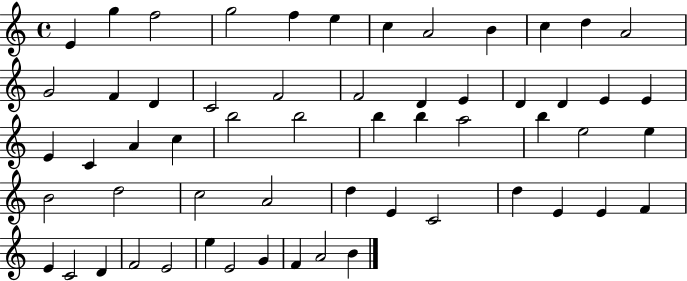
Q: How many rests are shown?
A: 0